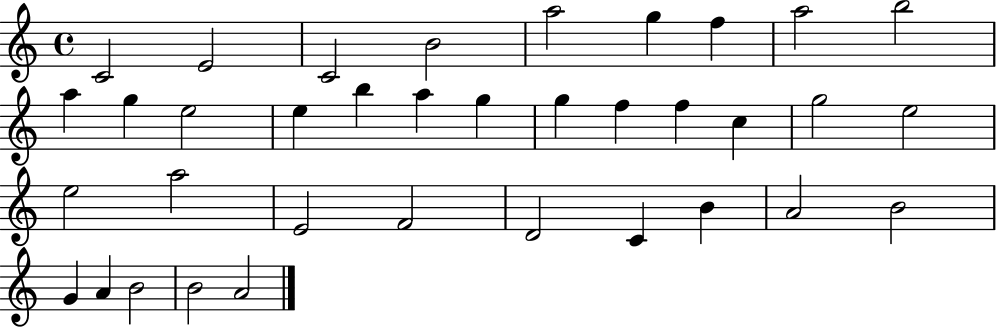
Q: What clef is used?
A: treble